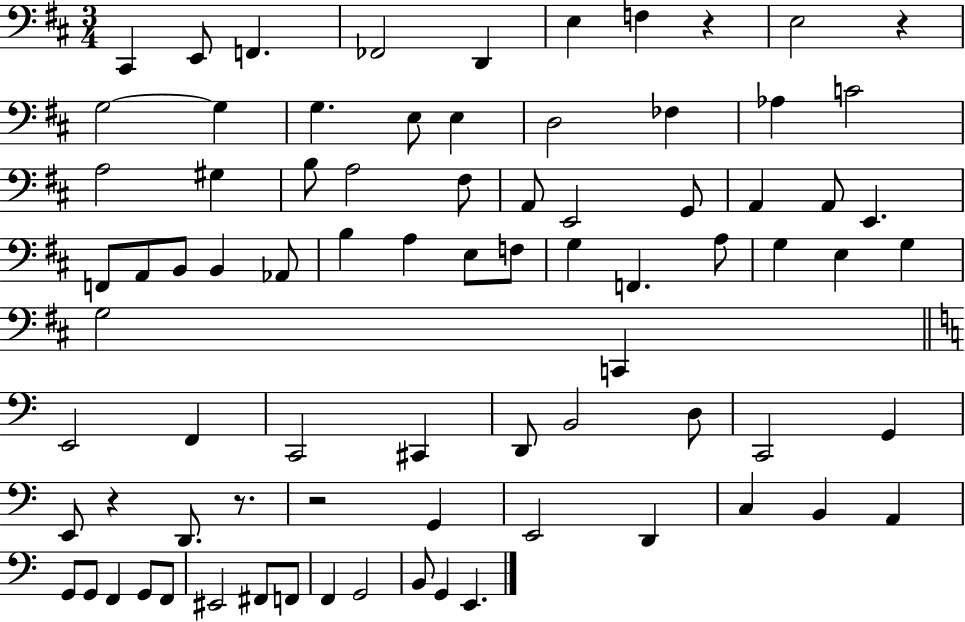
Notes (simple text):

C#2/q E2/e F2/q. Fb2/h D2/q E3/q F3/q R/q E3/h R/q G3/h G3/q G3/q. E3/e E3/q D3/h Fb3/q Ab3/q C4/h A3/h G#3/q B3/e A3/h F#3/e A2/e E2/h G2/e A2/q A2/e E2/q. F2/e A2/e B2/e B2/q Ab2/e B3/q A3/q E3/e F3/e G3/q F2/q. A3/e G3/q E3/q G3/q G3/h C2/q E2/h F2/q C2/h C#2/q D2/e B2/h D3/e C2/h G2/q E2/e R/q D2/e. R/e. R/h G2/q E2/h D2/q C3/q B2/q A2/q G2/e G2/e F2/q G2/e F2/e E#2/h F#2/e F2/e F2/q G2/h B2/e G2/q E2/q.